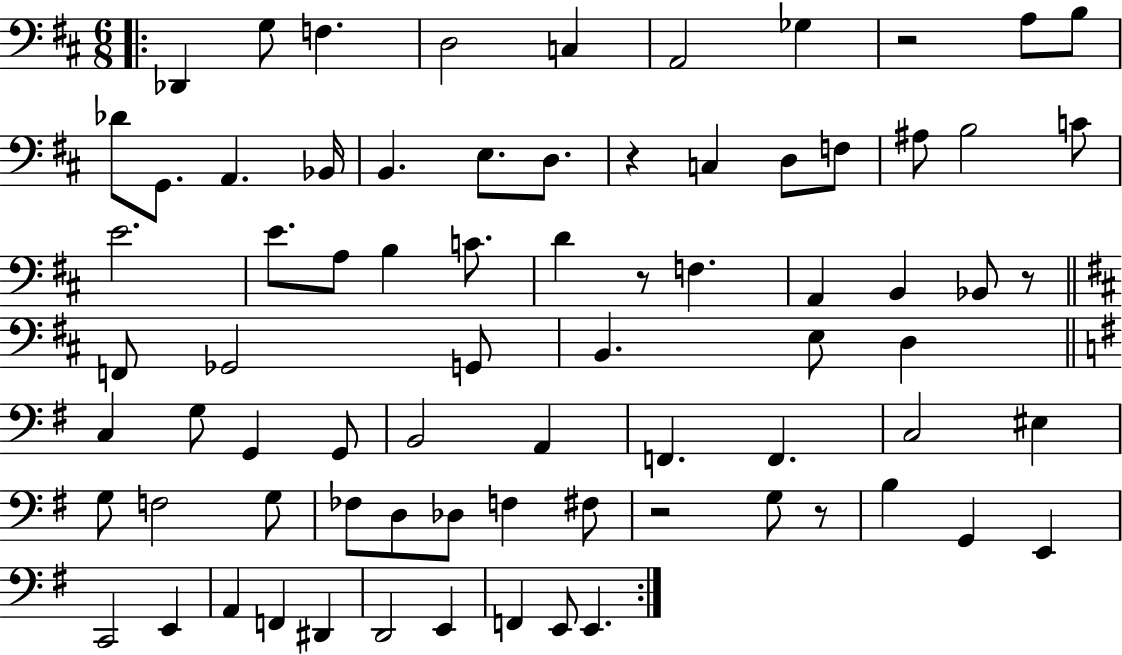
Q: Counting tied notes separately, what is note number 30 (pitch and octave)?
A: A2